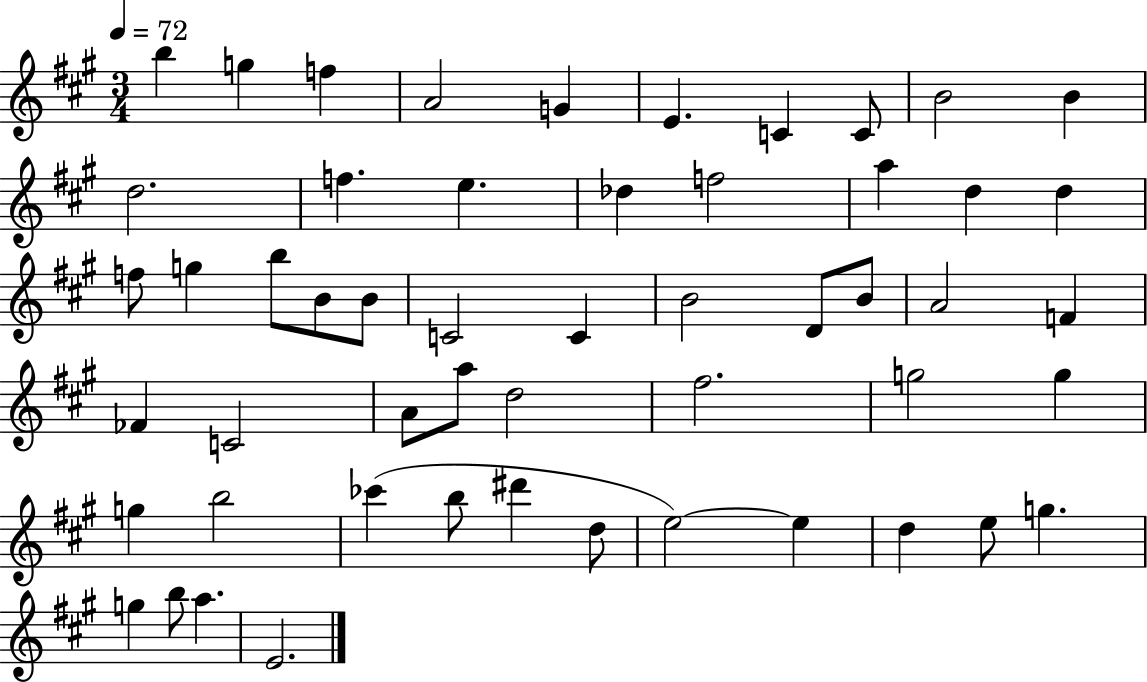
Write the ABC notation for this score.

X:1
T:
M:3/4
L:1/8
Q:1/4=72
K:A
b2 =g2 =f2 | A4 =G2 | E3 =C2 =C | B4 B2 |
d6 | =f3 e3 | _d2 =f4 | a2 d2 d2 |
=f =g2 b B B | =C4 =C2 | B4 D B | A4 =F2 |
_F2 =C4 | A a d4 | f6 | =g4 =g2 |
=g2 b4 | (_c'2 b ^d'2 =d | e4-) e2 | d2 e =g3 |
=g2 b a3 | E6 |]